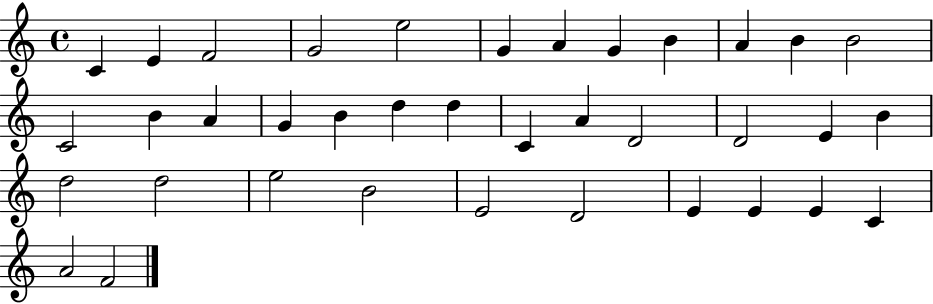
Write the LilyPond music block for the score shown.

{
  \clef treble
  \time 4/4
  \defaultTimeSignature
  \key c \major
  c'4 e'4 f'2 | g'2 e''2 | g'4 a'4 g'4 b'4 | a'4 b'4 b'2 | \break c'2 b'4 a'4 | g'4 b'4 d''4 d''4 | c'4 a'4 d'2 | d'2 e'4 b'4 | \break d''2 d''2 | e''2 b'2 | e'2 d'2 | e'4 e'4 e'4 c'4 | \break a'2 f'2 | \bar "|."
}